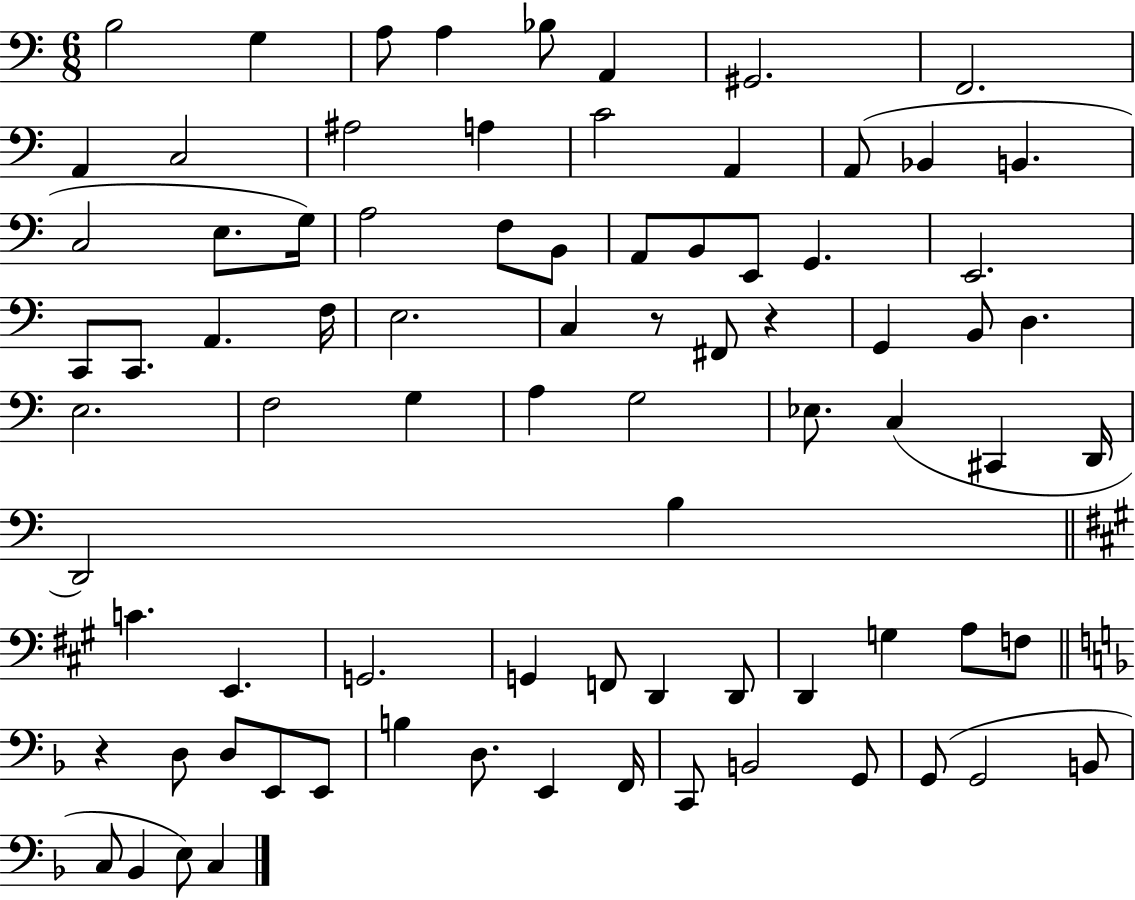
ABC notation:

X:1
T:
M:6/8
L:1/8
K:C clef=bass
B,4 G,2 | A, A,2 _B, A,,2 | ^G,,6 | F,,6 |
A,,2 C,4 | ^A,4 =A,2 | C4 A,,2 | (A,, _B,,2 =B,,3 |
C,4 E,3/2 G,/2) | A,4 F, B,, | A,, B,, E,, G,,3 | E,,6 |
C,, C,,3/2 A,,3 F,/2 | E,6 | C,2 z ^F,, z2 | G,,2 B,, D,3 |
E,6 | F,4 G,2 | A,2 G,4 | _E,3/2 (C,2 ^C,,2 D,,/2 |
D,,4) B,2 ||
K:A clef=bass
=C3 E,,3 | =G,,6 | =G,,2 =F,, D,,2 D,, | D,,2 =G,2 A, =F, ||
K:F clef=bass
z2 D, D, E,, E,, | =B,2 D,3/2 E,,2 F,,/2 | C,, =B,,4 G,, | (G,, G,,4 =B,, |
C, B,,2 E,) C,2 |]